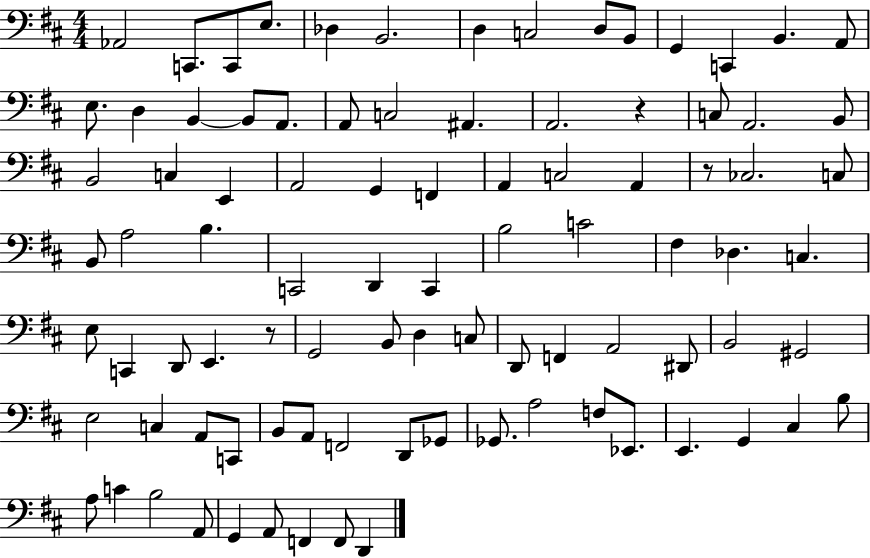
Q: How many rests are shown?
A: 3